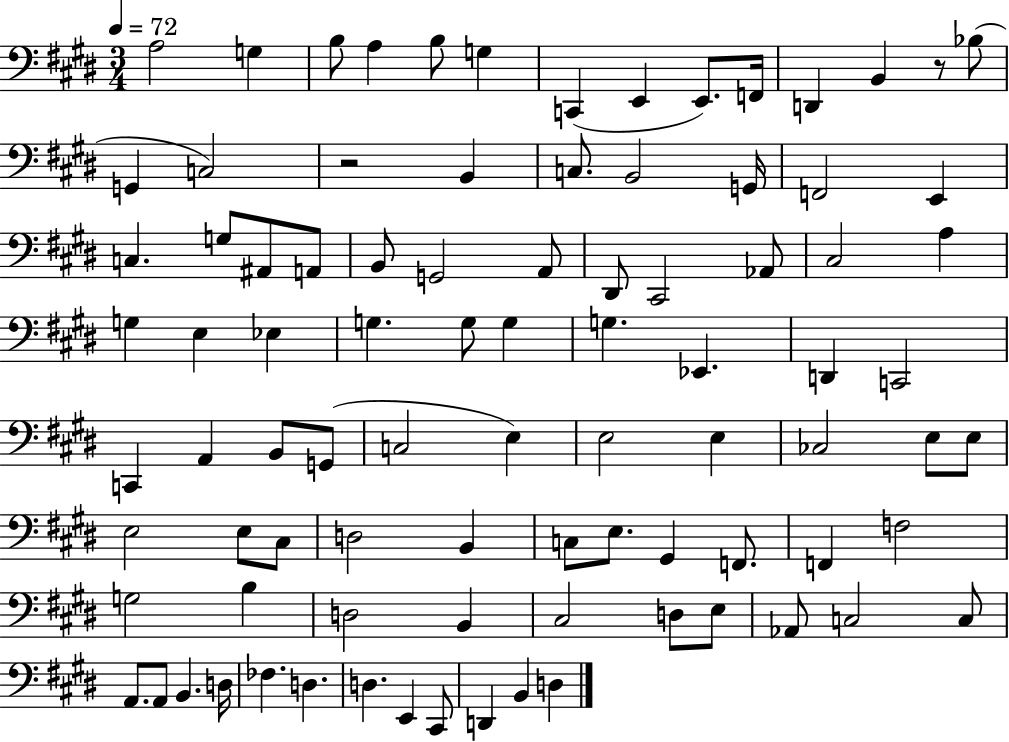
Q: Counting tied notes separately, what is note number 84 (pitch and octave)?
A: C#2